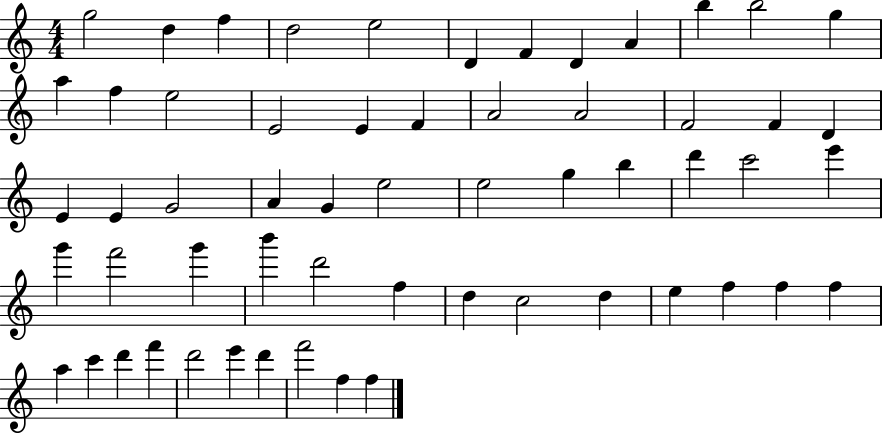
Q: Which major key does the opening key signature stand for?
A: C major